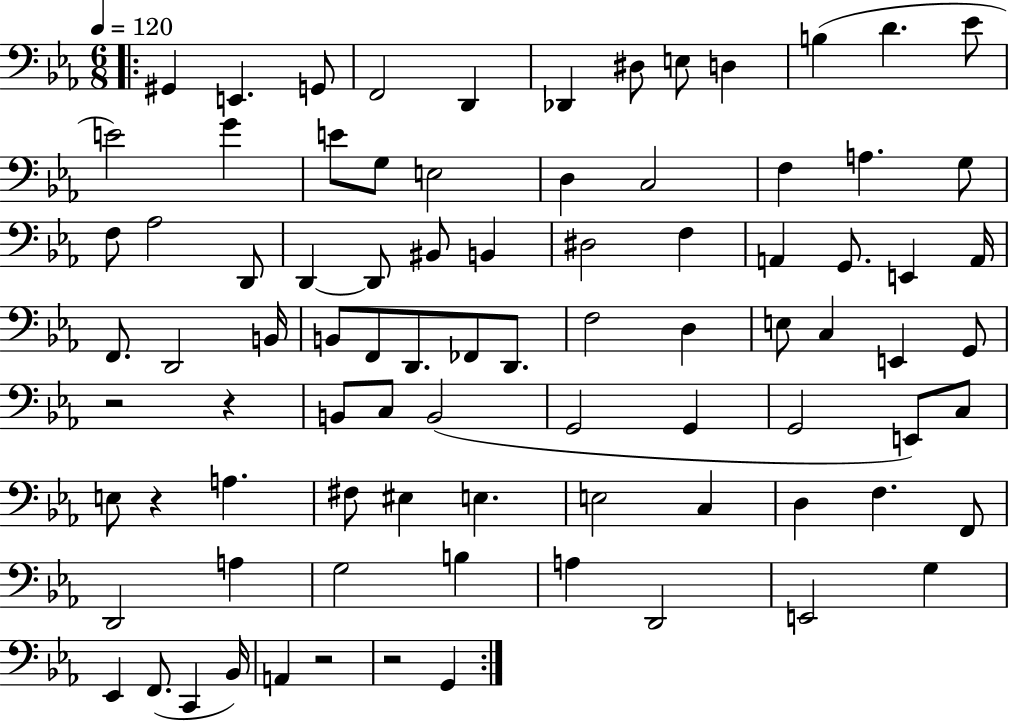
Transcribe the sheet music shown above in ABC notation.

X:1
T:
M:6/8
L:1/8
Q:1/4=120
K:Eb clef=bass
|: ^G,,2 =E,,3 =G,, | F,,4 D,,2 | _D,,2 ^D, =E, =D,2 | (=B,2 D3 E |
=E4) G2 | =E G, =E,4 | D,2 C,4 | F,2 =A,3 G, |
F, A,4 D,, | D,,2- D,, ^B,, =B,,2 | ^D,4 F,2 | =A,,2 G,,3/2 =E,,2 =A,,/2 |
F,,3/2 D,,4 =B,,/2 | =B,, F,, D,,3/2 _F,, D,,3/2 | F,4 D,2 | =E, C,2 =E,,2 G,, |
z4 z2 | =B,, C, (=B,,4 | G,,4 G,,2 | G,,4 =E,,) C, |
=E, z2 =A,3 | ^F, ^E,2 =E,3 | =E,4 C,2 | D,2 F,3 F,, |
D,,4 =A,2 | G,4 =B,2 | =A,2 D,,4 | =E,,4 G,2 |
E,,2 (F,,3/2 C,,2 B,,/2) | =A,,2 z4 | z4 G,,2 :|